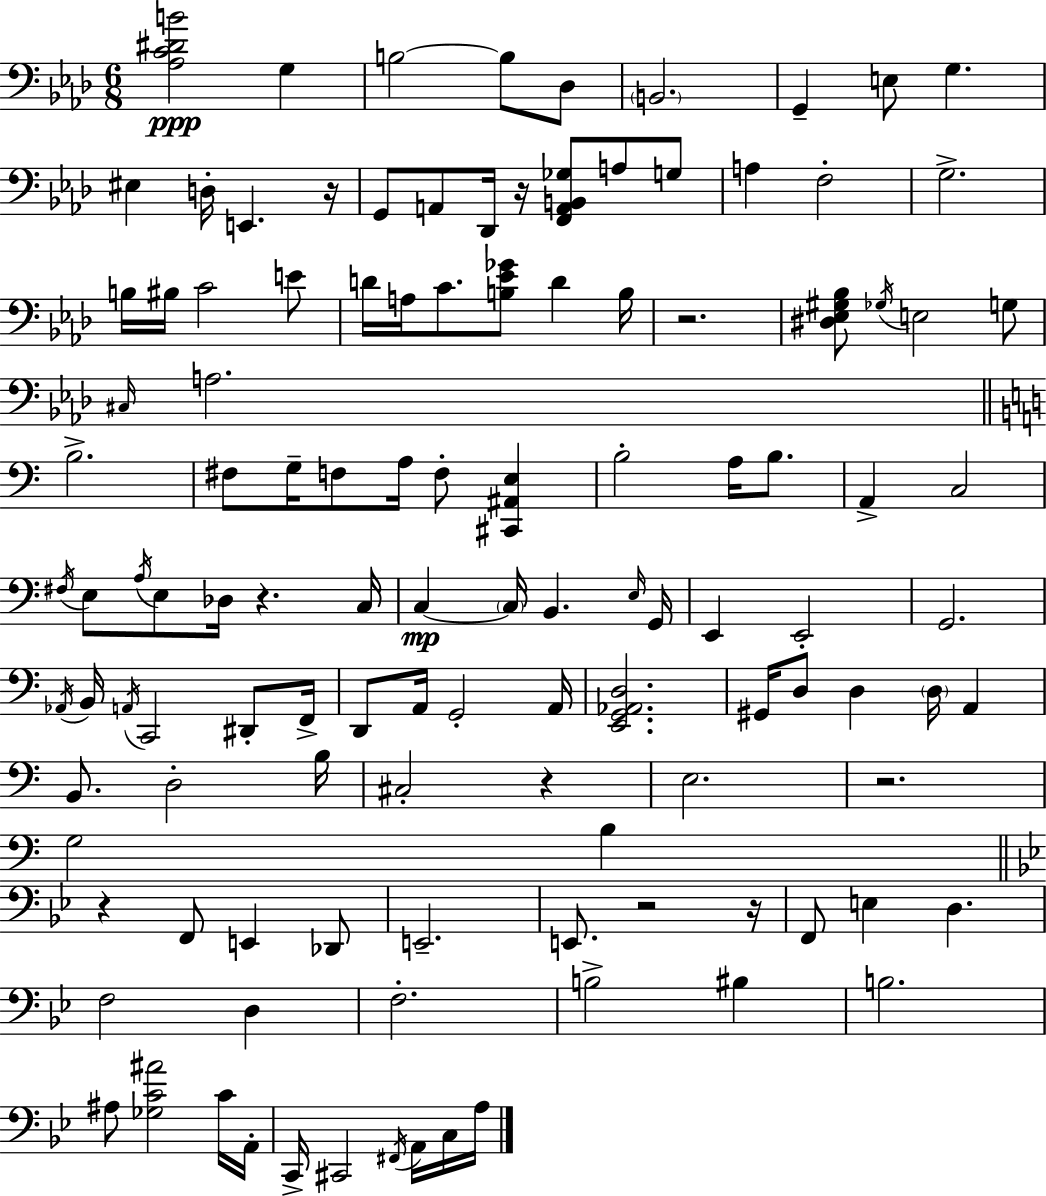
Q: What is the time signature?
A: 6/8